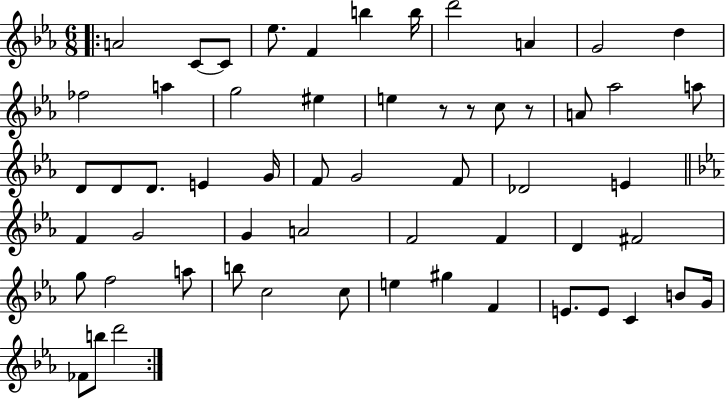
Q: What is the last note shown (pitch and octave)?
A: D6